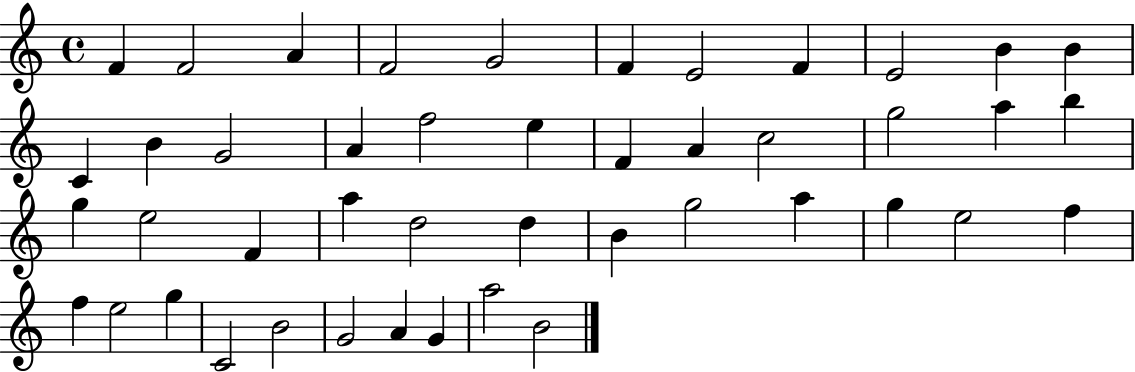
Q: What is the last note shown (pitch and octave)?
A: B4